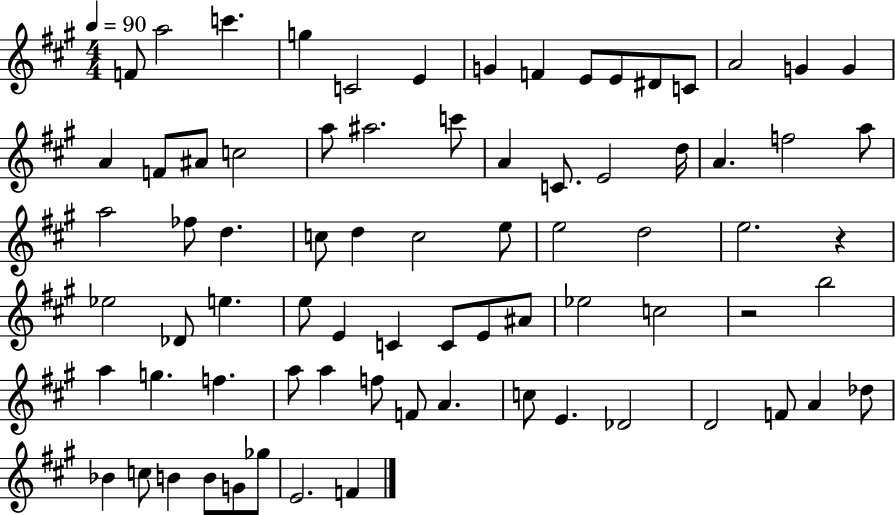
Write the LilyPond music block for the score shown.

{
  \clef treble
  \numericTimeSignature
  \time 4/4
  \key a \major
  \tempo 4 = 90
  f'8 a''2 c'''4. | g''4 c'2 e'4 | g'4 f'4 e'8 e'8 dis'8 c'8 | a'2 g'4 g'4 | \break a'4 f'8 ais'8 c''2 | a''8 ais''2. c'''8 | a'4 c'8. e'2 d''16 | a'4. f''2 a''8 | \break a''2 fes''8 d''4. | c''8 d''4 c''2 e''8 | e''2 d''2 | e''2. r4 | \break ees''2 des'8 e''4. | e''8 e'4 c'4 c'8 e'8 ais'8 | ees''2 c''2 | r2 b''2 | \break a''4 g''4. f''4. | a''8 a''4 f''8 f'8 a'4. | c''8 e'4. des'2 | d'2 f'8 a'4 des''8 | \break bes'4 c''8 b'4 b'8 g'8 ges''8 | e'2. f'4 | \bar "|."
}